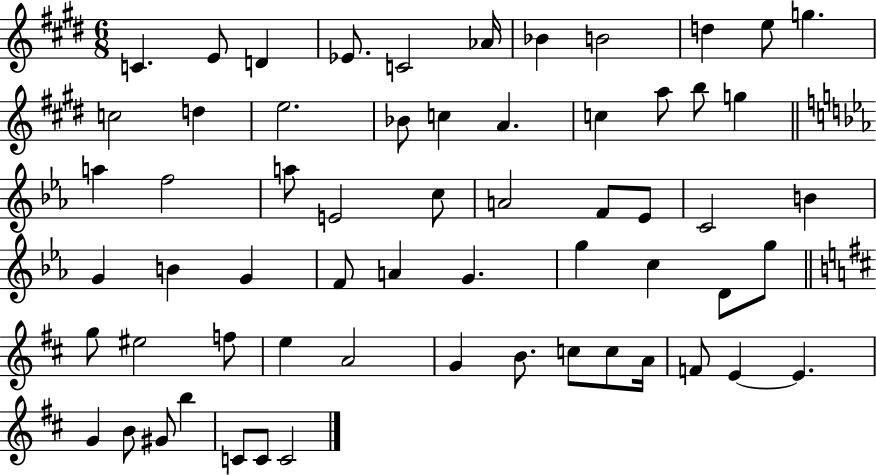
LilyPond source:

{
  \clef treble
  \numericTimeSignature
  \time 6/8
  \key e \major
  c'4. e'8 d'4 | ees'8. c'2 aes'16 | bes'4 b'2 | d''4 e''8 g''4. | \break c''2 d''4 | e''2. | bes'8 c''4 a'4. | c''4 a''8 b''8 g''4 | \break \bar "||" \break \key ees \major a''4 f''2 | a''8 e'2 c''8 | a'2 f'8 ees'8 | c'2 b'4 | \break g'4 b'4 g'4 | f'8 a'4 g'4. | g''4 c''4 d'8 g''8 | \bar "||" \break \key d \major g''8 eis''2 f''8 | e''4 a'2 | g'4 b'8. c''8 c''8 a'16 | f'8 e'4~ e'4. | \break g'4 b'8 gis'8 b''4 | c'8 c'8 c'2 | \bar "|."
}